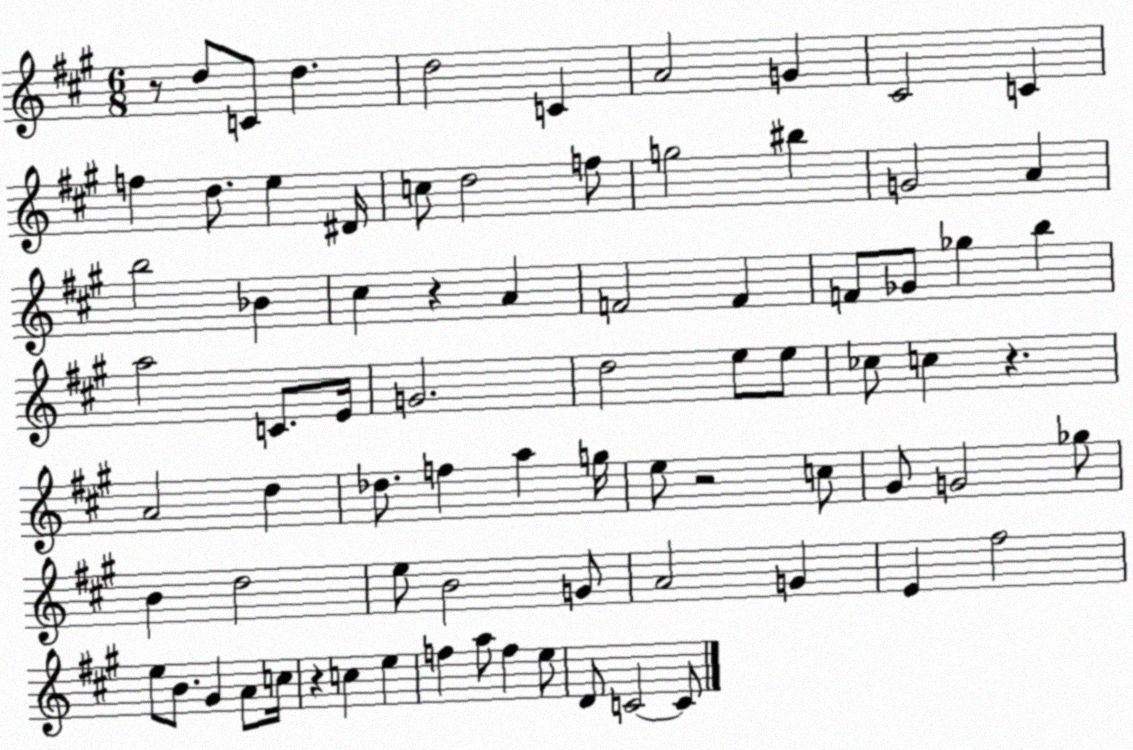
X:1
T:
M:6/8
L:1/8
K:A
z d =C d3 | d4 =C2 | A4 =G2 | C4 =C2 |
=f2 d3/2 e2 ^D/2 | =c d4 =f | =g4 ^b2 | =G4 A2 |
b4 _B2 | c2 z2 A2 | =F4 =F2 | =F _G _g2 b2 |
a4 =C3/2 E/2 | =G6 | d4 e e | _c =c2 z3 |
A4 d2 | _d3/2 =f2 a2 =g/2 | e z4 =c | G =G4 _g |
B2 d4 | e B4 =G | A4 =G2 | E2 f4 |
e B3/2 G2 A =c/2 | z2 =c2 e2 | =f2 a =f2 e | D =C4- =C |]